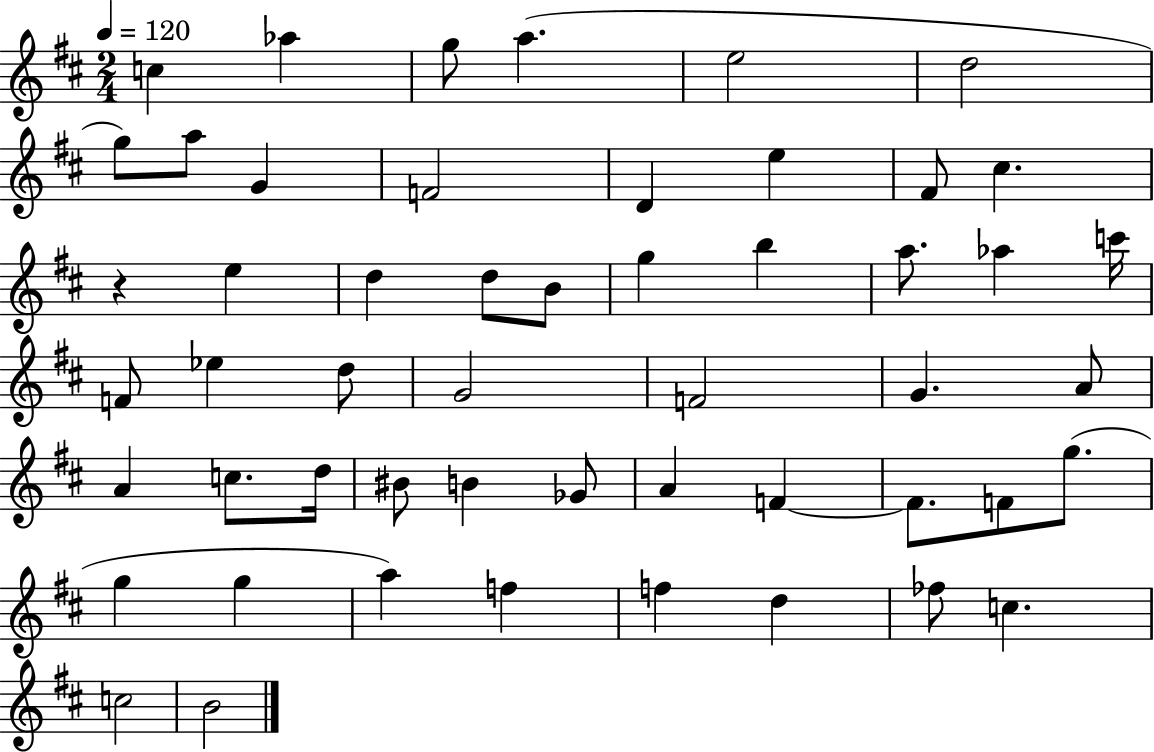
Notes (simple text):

C5/q Ab5/q G5/e A5/q. E5/h D5/h G5/e A5/e G4/q F4/h D4/q E5/q F#4/e C#5/q. R/q E5/q D5/q D5/e B4/e G5/q B5/q A5/e. Ab5/q C6/s F4/e Eb5/q D5/e G4/h F4/h G4/q. A4/e A4/q C5/e. D5/s B#4/e B4/q Gb4/e A4/q F4/q F4/e. F4/e G5/e. G5/q G5/q A5/q F5/q F5/q D5/q Fb5/e C5/q. C5/h B4/h